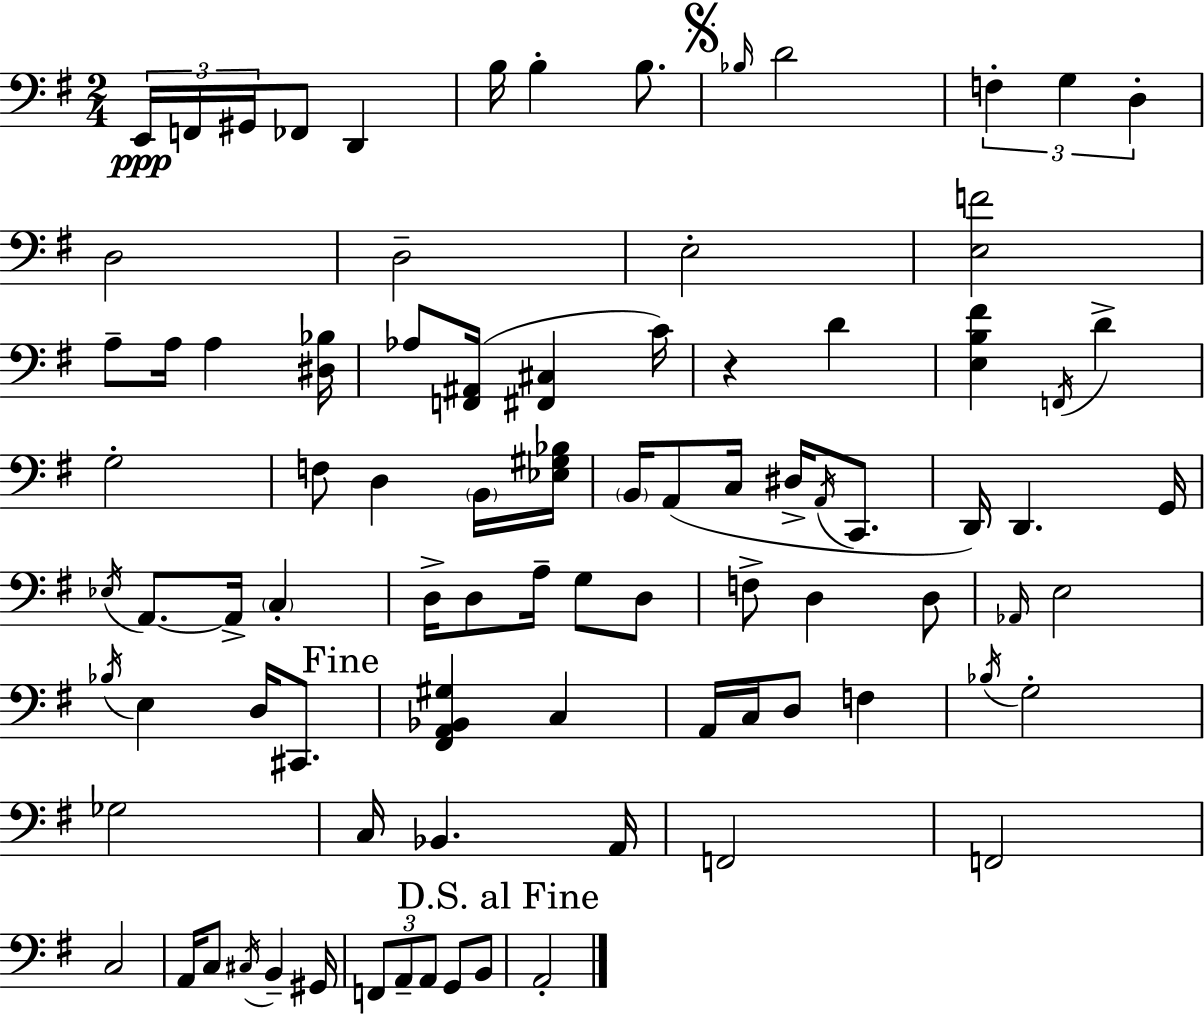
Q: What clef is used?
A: bass